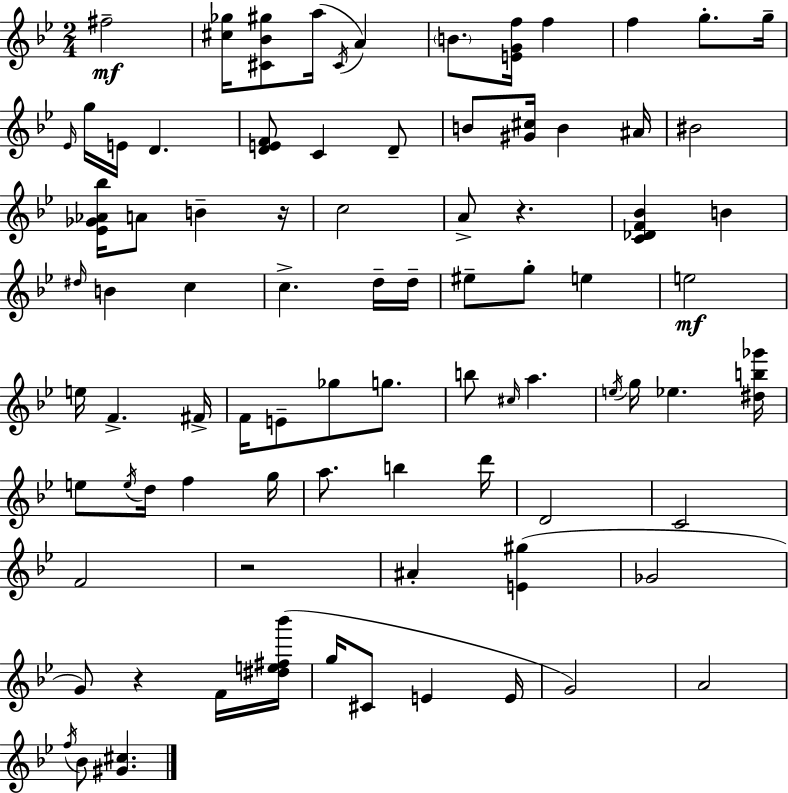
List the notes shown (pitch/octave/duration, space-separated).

F#5/h [C#5,Gb5]/s [C#4,Bb4,G#5]/e A5/s {C#4/s} A4/q B4/e. [E4,G4,F5]/s F5/q F5/q G5/e. G5/s {Eb4/s} G5/s E4/s D4/q. [D4,E4,F4]/e C4/q D4/e B4/e [G#4,C#5]/s B4/q A#4/s B#4/h [Eb4,Gb4,Ab4,Bb5]/s A4/e B4/q R/s C5/h A4/e R/q. [C4,Db4,F4,Bb4]/q B4/q {D#5/s} B4/q C5/q C5/q. D5/s D5/s E#5/e G5/e E5/q E5/h E5/s F4/q. F#4/s F4/s E4/e Gb5/e G5/e. B5/e {C#5/s} A5/q. {E5/s} G5/s Eb5/q. [D#5,B5,Gb6]/s E5/e {E5/s} D5/s F5/q G5/s A5/e. B5/q D6/s D4/h C4/h F4/h R/h A#4/q [E4,G#5]/q Gb4/h G4/e R/q F4/s [D#5,E5,F#5,Bb6]/s G5/s C#4/e E4/q E4/s G4/h A4/h {F5/s} Bb4/e [G#4,C#5]/q.